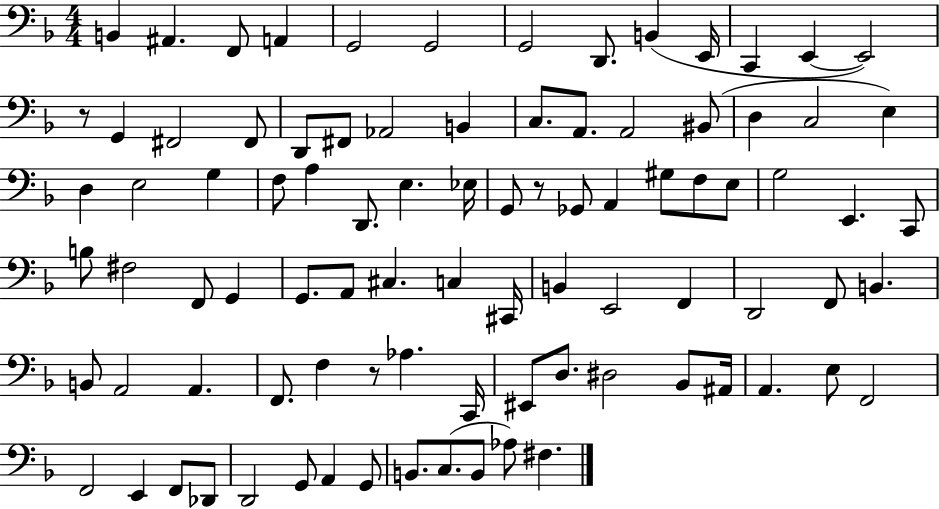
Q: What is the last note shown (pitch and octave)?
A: F#3